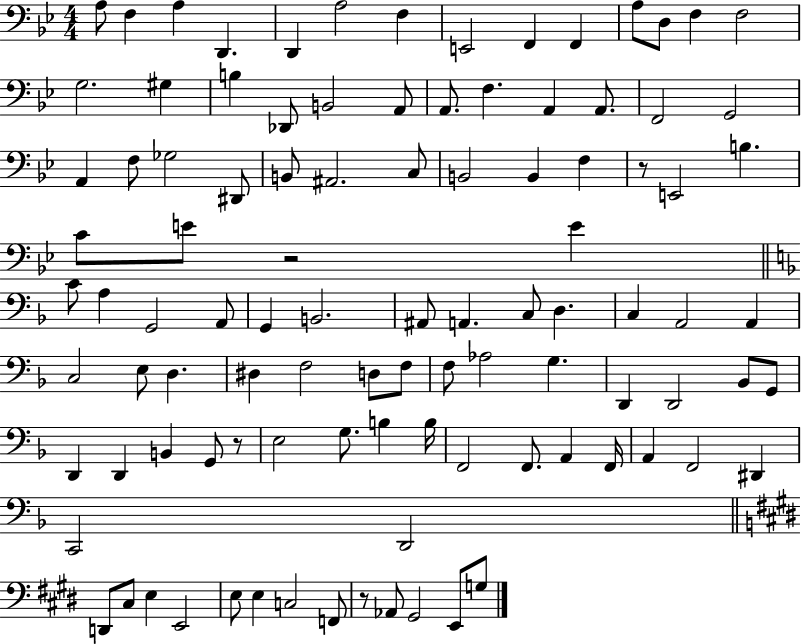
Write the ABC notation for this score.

X:1
T:
M:4/4
L:1/8
K:Bb clef=bass
A, F,2 A,2 D,,3 | D,,2 A,4 F,2 | =E,,4 F,,2 F,,2 | A, D, F,2 F,4 |
G,6 ^G,2 | =B,2 _D,, =B,,4 A,, | A,,3/2 F,3 A,,2 A,,3/2 | F,,4 G,,4 |
A,,2 F, _G,4 ^D,, | =B,, ^A,,6 C, | =B,,4 =B,,2 F,2 | z =E,,4 =B,3 |
C =E z4 =E2 ||
K:Dm clef=bass
C A,2 G,,4 A,, | G,,2 =B,,6 | ^A,, =A,,3 C, D,3 | C,2 A,,4 A,,2 |
C,4 E, D,3 | ^D,2 F,4 =D, F, | F, _A,4 G,3 | D,,2 D,,4 B,, G,, |
D,,2 D,,2 =B,,2 G,, z | E,4 G,3/2 =B,2 =B,/2 | F,,4 F,,3/2 A,,2 F,,/2 | A,,2 F,,4 ^D,,2 |
C,,4 D,,4 ||
K:E clef=bass
=D,, C, E,2 E,,4 | E, E,2 =C,4 =F,, | z _A,, G,,4 E,, =G, |]